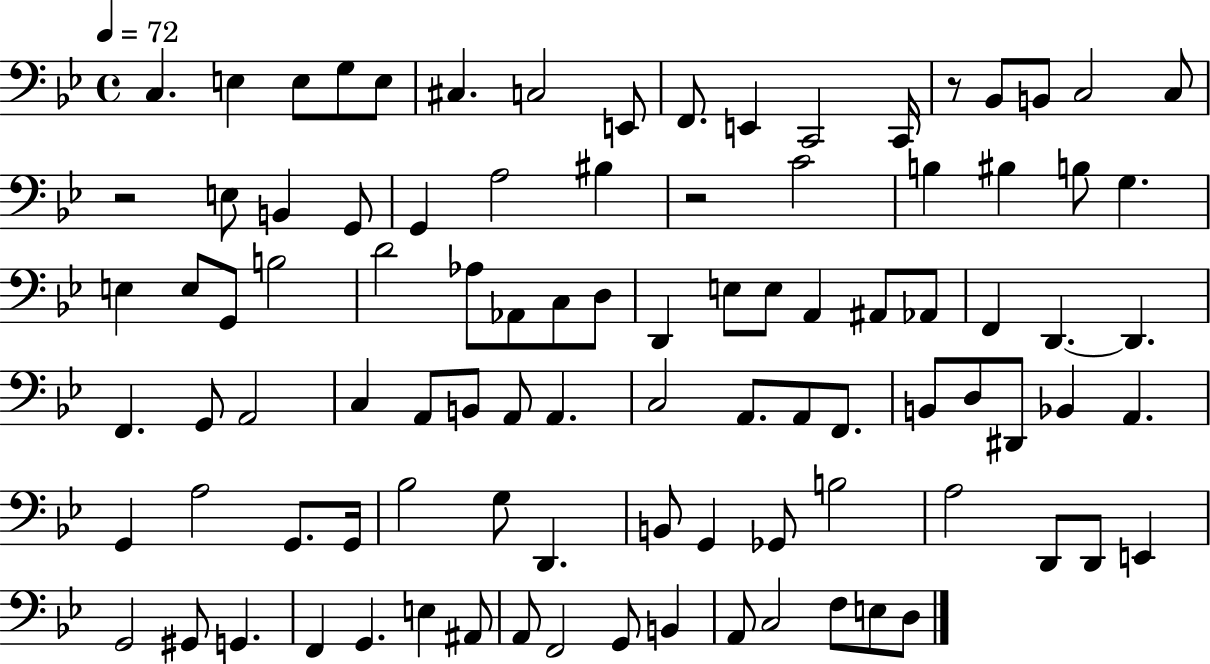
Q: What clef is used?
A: bass